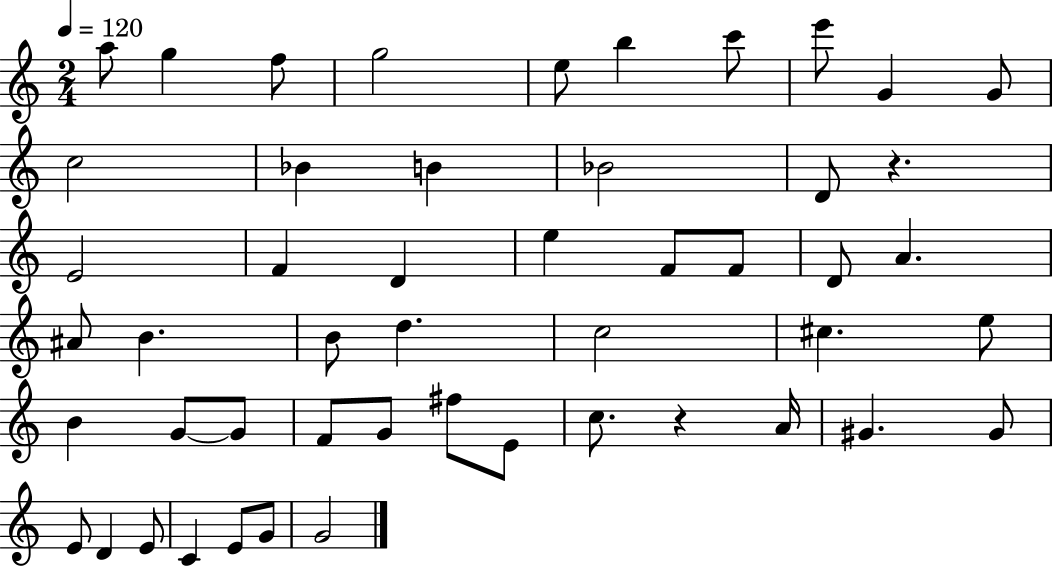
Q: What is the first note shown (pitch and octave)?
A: A5